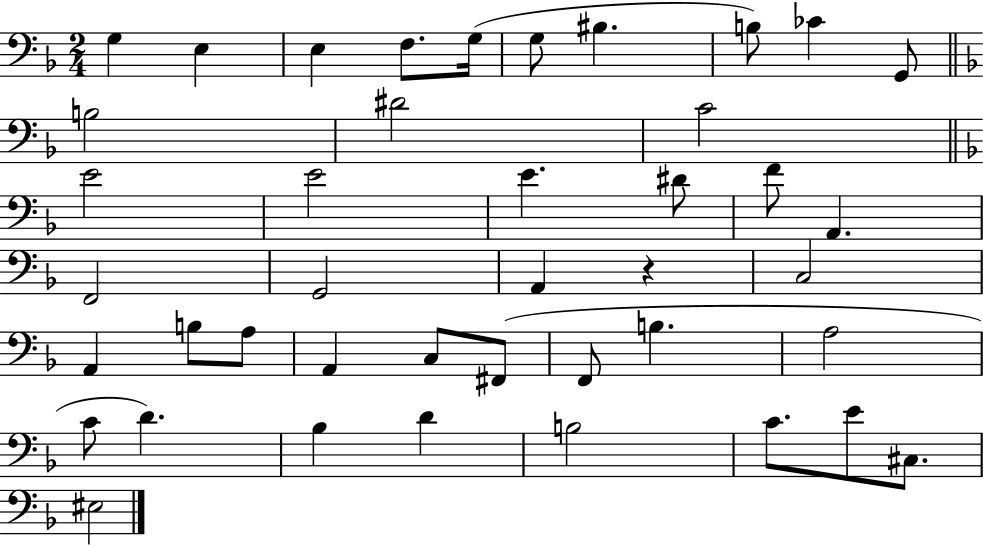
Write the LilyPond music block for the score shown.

{
  \clef bass
  \numericTimeSignature
  \time 2/4
  \key f \major
  g4 e4 | e4 f8. g16( | g8 bis4. | b8) ces'4 g,8 | \break \bar "||" \break \key f \major b2 | dis'2 | c'2 | \bar "||" \break \key f \major e'2 | e'2 | e'4. dis'8 | f'8 a,4. | \break f,2 | g,2 | a,4 r4 | c2 | \break a,4 b8 a8 | a,4 c8 fis,8( | f,8 b4. | a2 | \break c'8 d'4.) | bes4 d'4 | b2 | c'8. e'8 cis8. | \break eis2 | \bar "|."
}